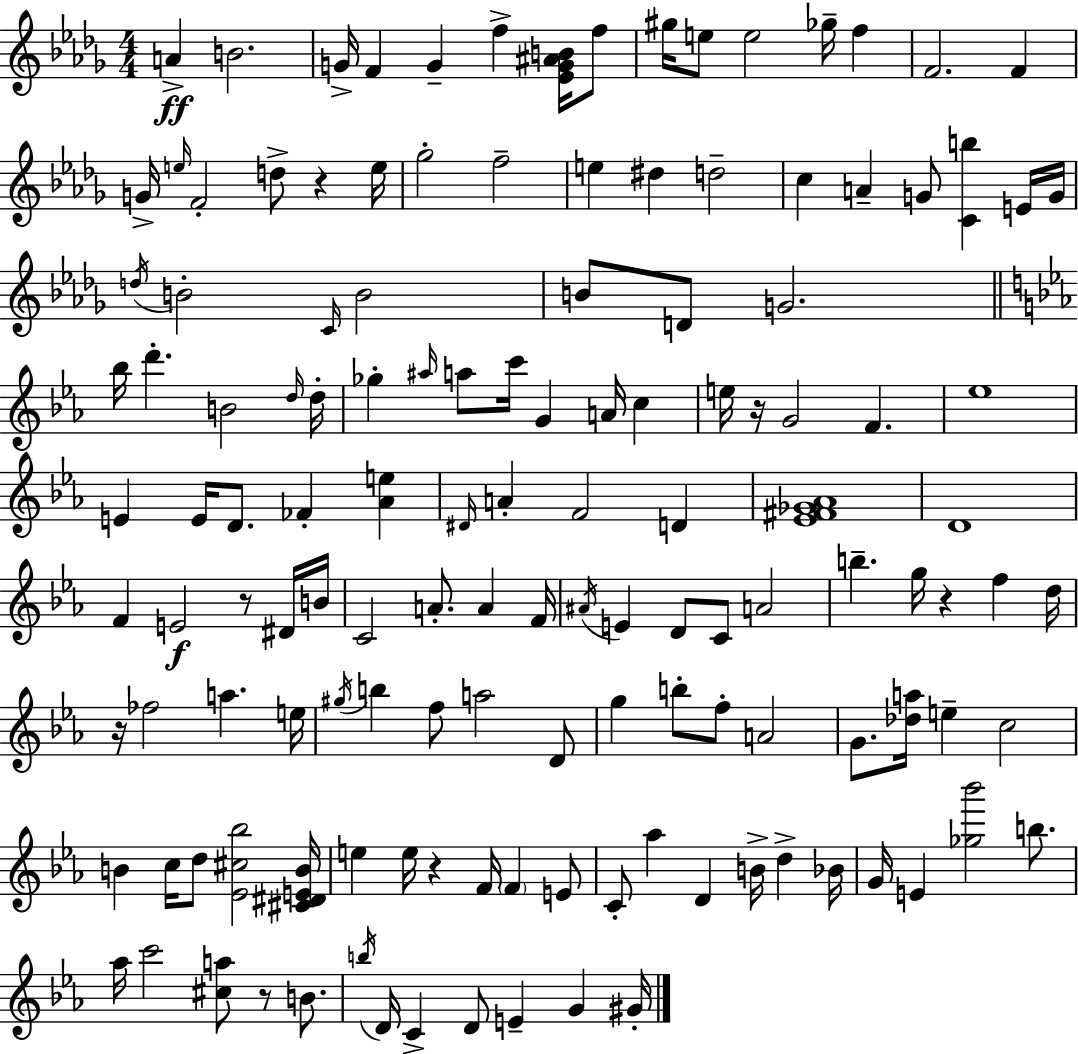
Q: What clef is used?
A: treble